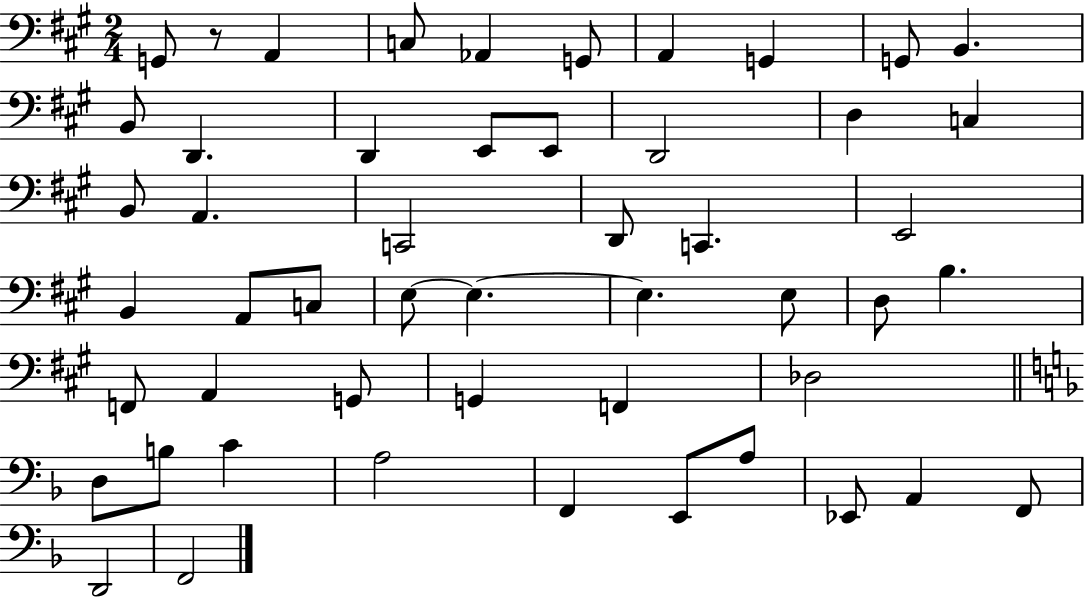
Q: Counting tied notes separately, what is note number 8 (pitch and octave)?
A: G2